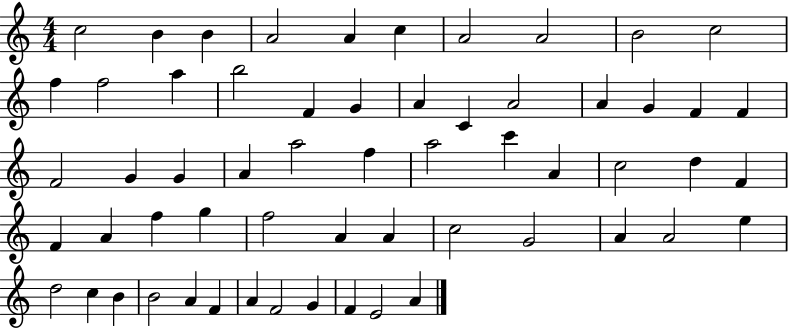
{
  \clef treble
  \numericTimeSignature
  \time 4/4
  \key c \major
  c''2 b'4 b'4 | a'2 a'4 c''4 | a'2 a'2 | b'2 c''2 | \break f''4 f''2 a''4 | b''2 f'4 g'4 | a'4 c'4 a'2 | a'4 g'4 f'4 f'4 | \break f'2 g'4 g'4 | a'4 a''2 f''4 | a''2 c'''4 a'4 | c''2 d''4 f'4 | \break f'4 a'4 f''4 g''4 | f''2 a'4 a'4 | c''2 g'2 | a'4 a'2 e''4 | \break d''2 c''4 b'4 | b'2 a'4 f'4 | a'4 f'2 g'4 | f'4 e'2 a'4 | \break \bar "|."
}